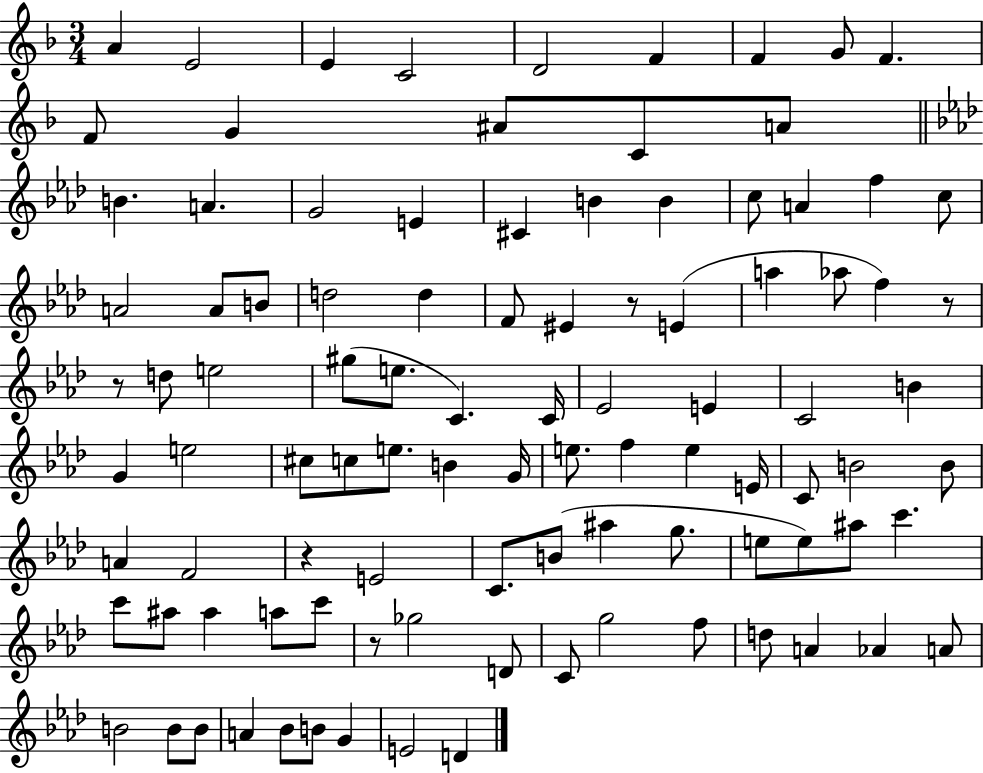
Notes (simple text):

A4/q E4/h E4/q C4/h D4/h F4/q F4/q G4/e F4/q. F4/e G4/q A#4/e C4/e A4/e B4/q. A4/q. G4/h E4/q C#4/q B4/q B4/q C5/e A4/q F5/q C5/e A4/h A4/e B4/e D5/h D5/q F4/e E#4/q R/e E4/q A5/q Ab5/e F5/q R/e R/e D5/e E5/h G#5/e E5/e. C4/q. C4/s Eb4/h E4/q C4/h B4/q G4/q E5/h C#5/e C5/e E5/e. B4/q G4/s E5/e. F5/q E5/q E4/s C4/e B4/h B4/e A4/q F4/h R/q E4/h C4/e. B4/e A#5/q G5/e. E5/e E5/e A#5/e C6/q. C6/e A#5/e A#5/q A5/e C6/e R/e Gb5/h D4/e C4/e G5/h F5/e D5/e A4/q Ab4/q A4/e B4/h B4/e B4/e A4/q Bb4/e B4/e G4/q E4/h D4/q